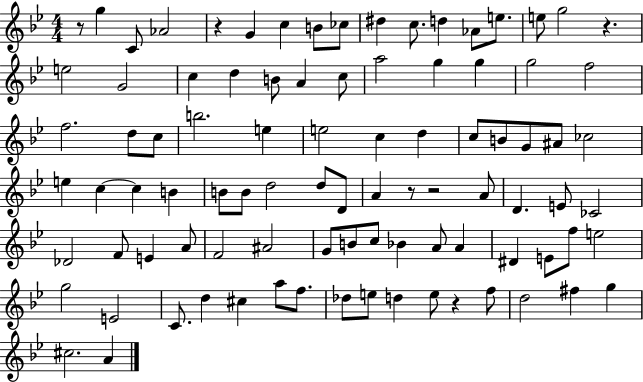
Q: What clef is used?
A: treble